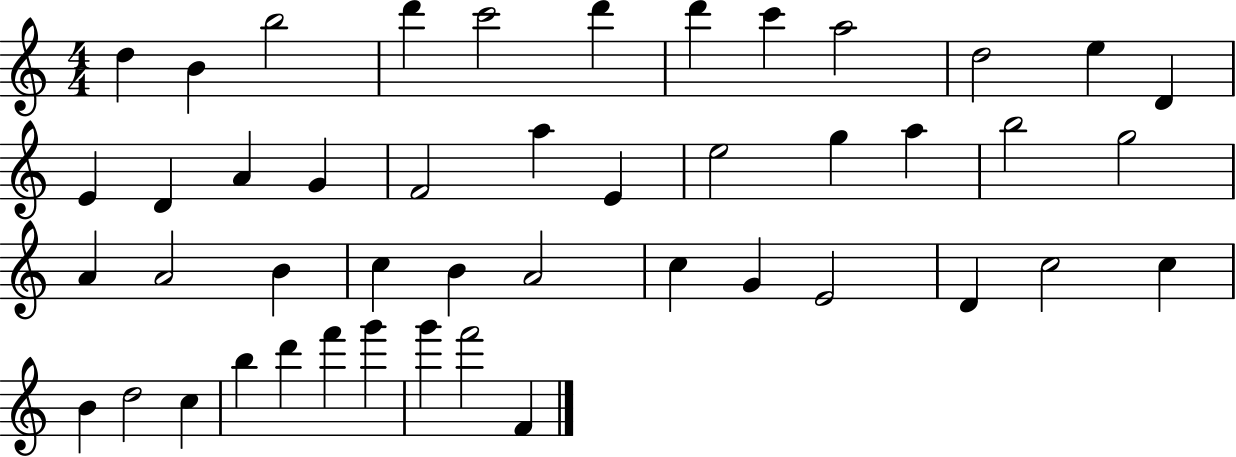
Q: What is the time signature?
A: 4/4